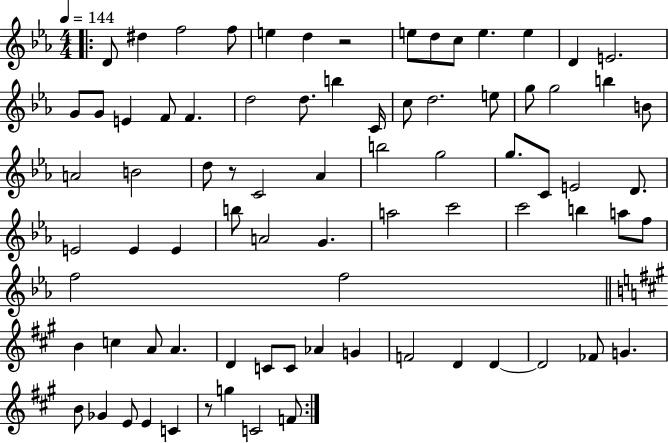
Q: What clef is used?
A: treble